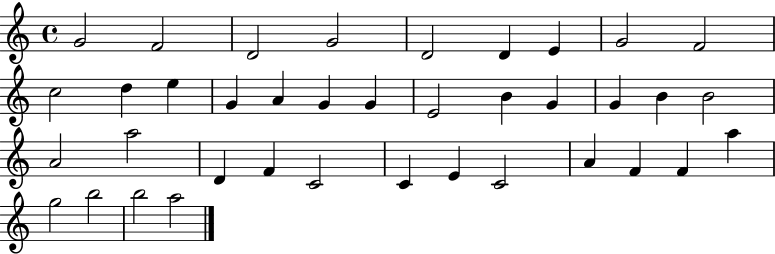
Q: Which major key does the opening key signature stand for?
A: C major